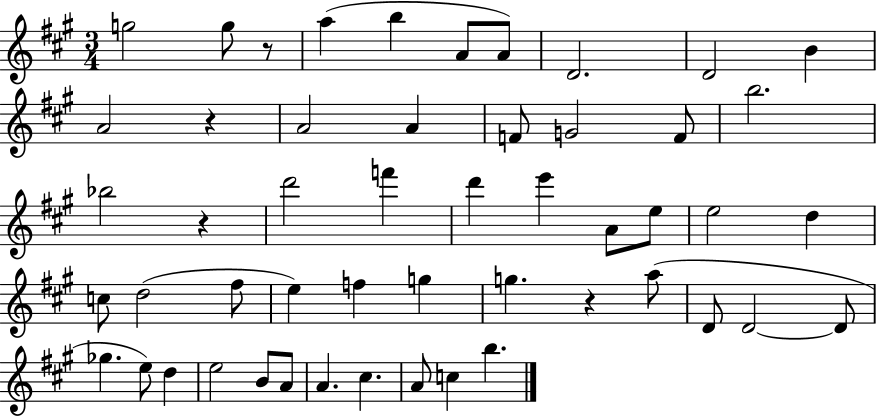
G5/h G5/e R/e A5/q B5/q A4/e A4/e D4/h. D4/h B4/q A4/h R/q A4/h A4/q F4/e G4/h F4/e B5/h. Bb5/h R/q D6/h F6/q D6/q E6/q A4/e E5/e E5/h D5/q C5/e D5/h F#5/e E5/q F5/q G5/q G5/q. R/q A5/e D4/e D4/h D4/e Gb5/q. E5/e D5/q E5/h B4/e A4/e A4/q. C#5/q. A4/e C5/q B5/q.